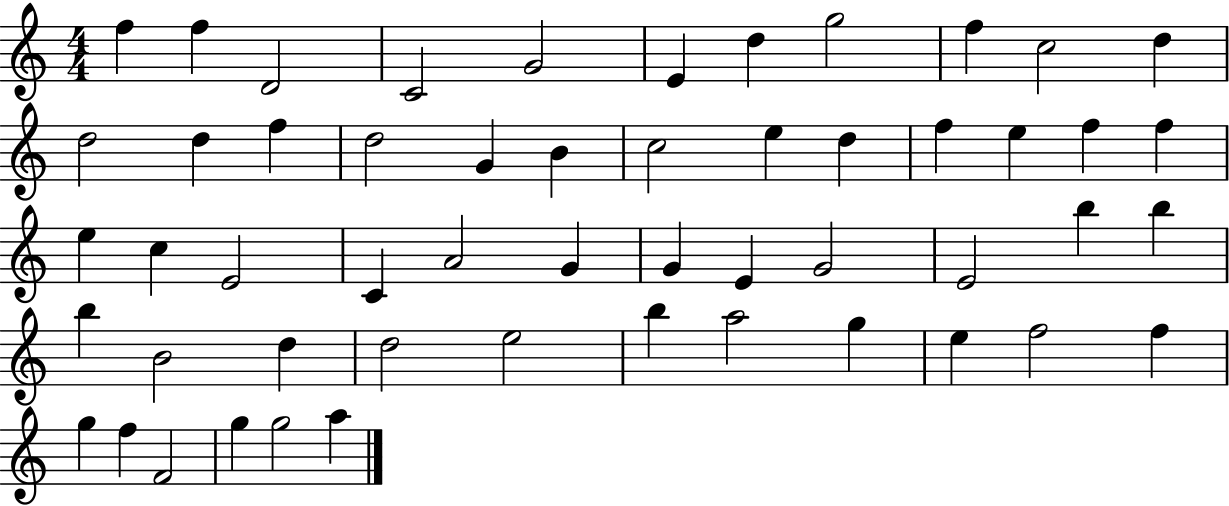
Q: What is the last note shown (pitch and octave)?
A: A5